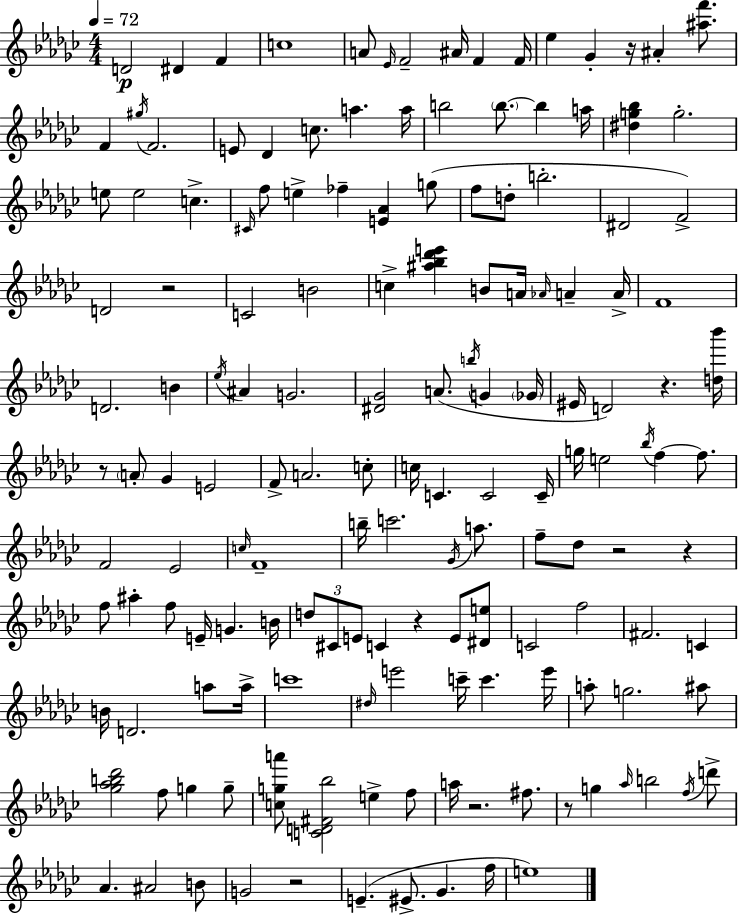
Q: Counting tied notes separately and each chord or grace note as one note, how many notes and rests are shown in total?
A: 154